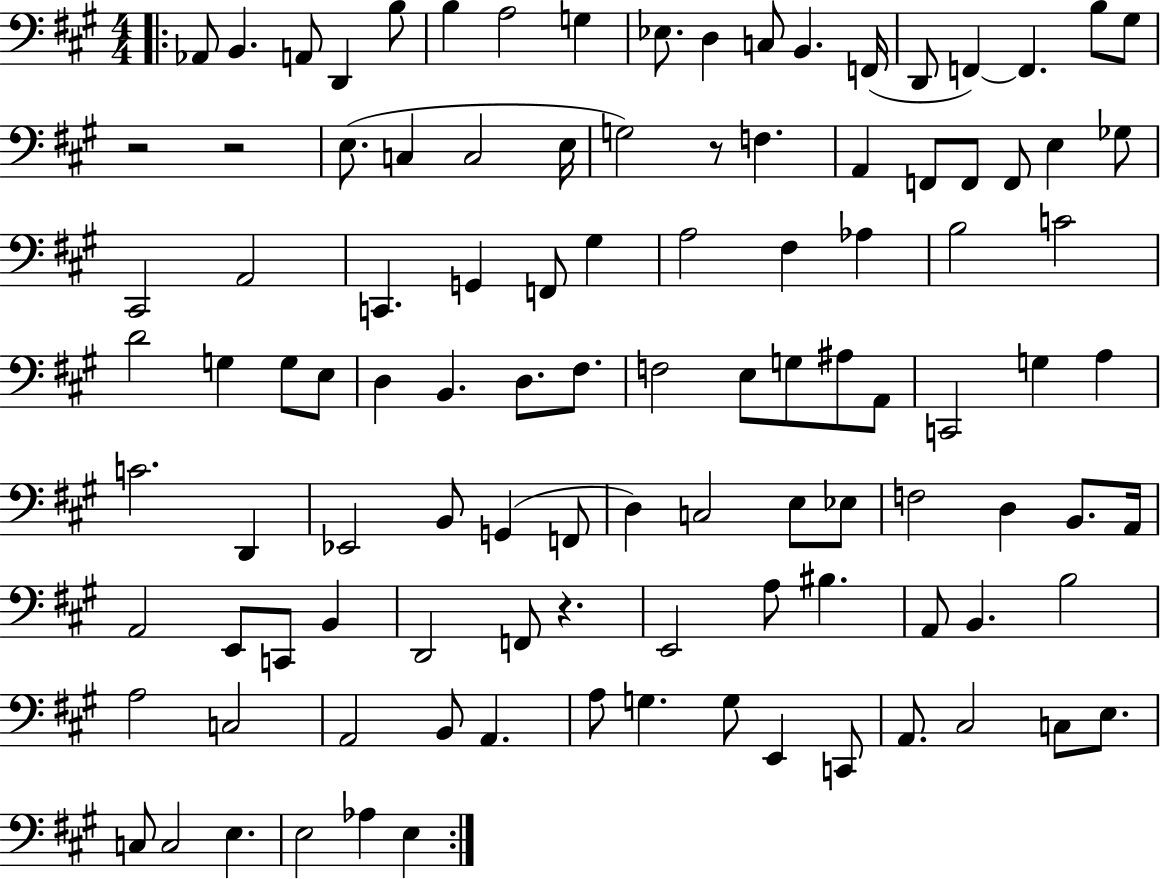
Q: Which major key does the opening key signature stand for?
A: A major